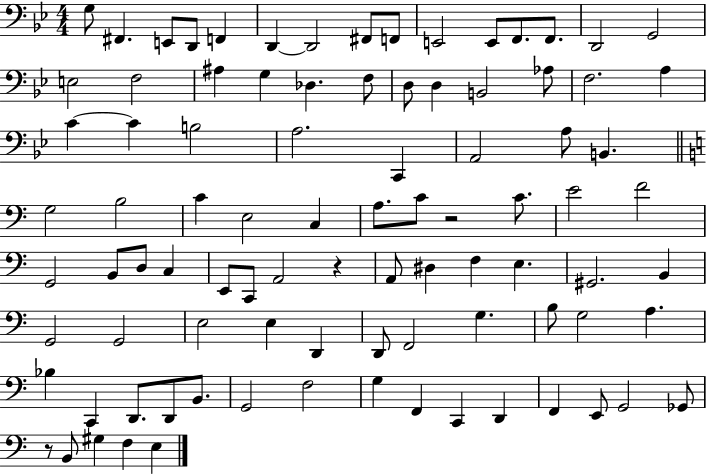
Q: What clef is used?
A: bass